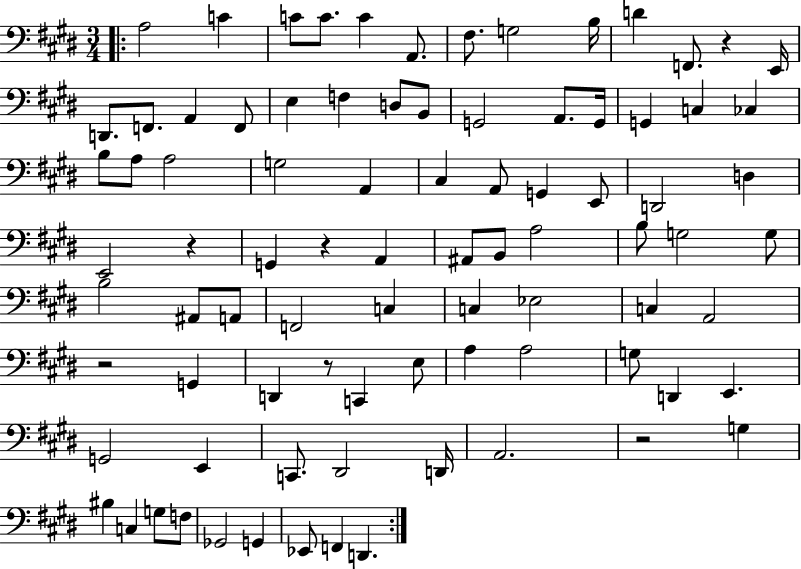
A3/h C4/q C4/e C4/e. C4/q A2/e. F#3/e. G3/h B3/s D4/q F2/e. R/q E2/s D2/e. F2/e. A2/q F2/e E3/q F3/q D3/e B2/e G2/h A2/e. G2/s G2/q C3/q Cb3/q B3/e A3/e A3/h G3/h A2/q C#3/q A2/e G2/q E2/e D2/h D3/q E2/h R/q G2/q R/q A2/q A#2/e B2/e A3/h B3/e G3/h G3/e B3/h A#2/e A2/e F2/h C3/q C3/q Eb3/h C3/q A2/h R/h G2/q D2/q R/e C2/q E3/e A3/q A3/h G3/e D2/q E2/q. G2/h E2/q C2/e. D#2/h D2/s A2/h. R/h G3/q B#3/q C3/q G3/e F3/e Gb2/h G2/q Eb2/e F2/q D2/q.